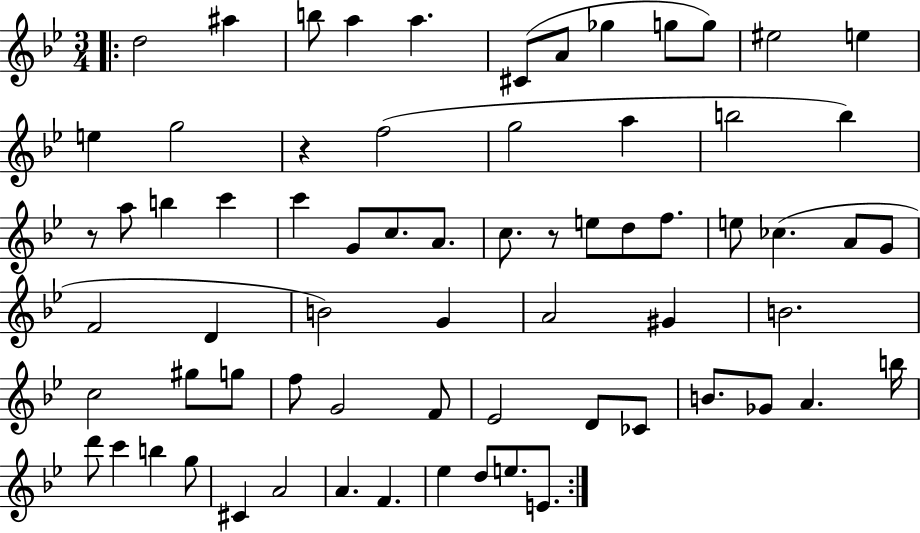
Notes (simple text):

D5/h A#5/q B5/e A5/q A5/q. C#4/e A4/e Gb5/q G5/e G5/e E#5/h E5/q E5/q G5/h R/q F5/h G5/h A5/q B5/h B5/q R/e A5/e B5/q C6/q C6/q G4/e C5/e. A4/e. C5/e. R/e E5/e D5/e F5/e. E5/e Cb5/q. A4/e G4/e F4/h D4/q B4/h G4/q A4/h G#4/q B4/h. C5/h G#5/e G5/e F5/e G4/h F4/e Eb4/h D4/e Cb4/e B4/e. Gb4/e A4/q. B5/s D6/e C6/q B5/q G5/e C#4/q A4/h A4/q. F4/q. Eb5/q D5/e E5/e. E4/e.